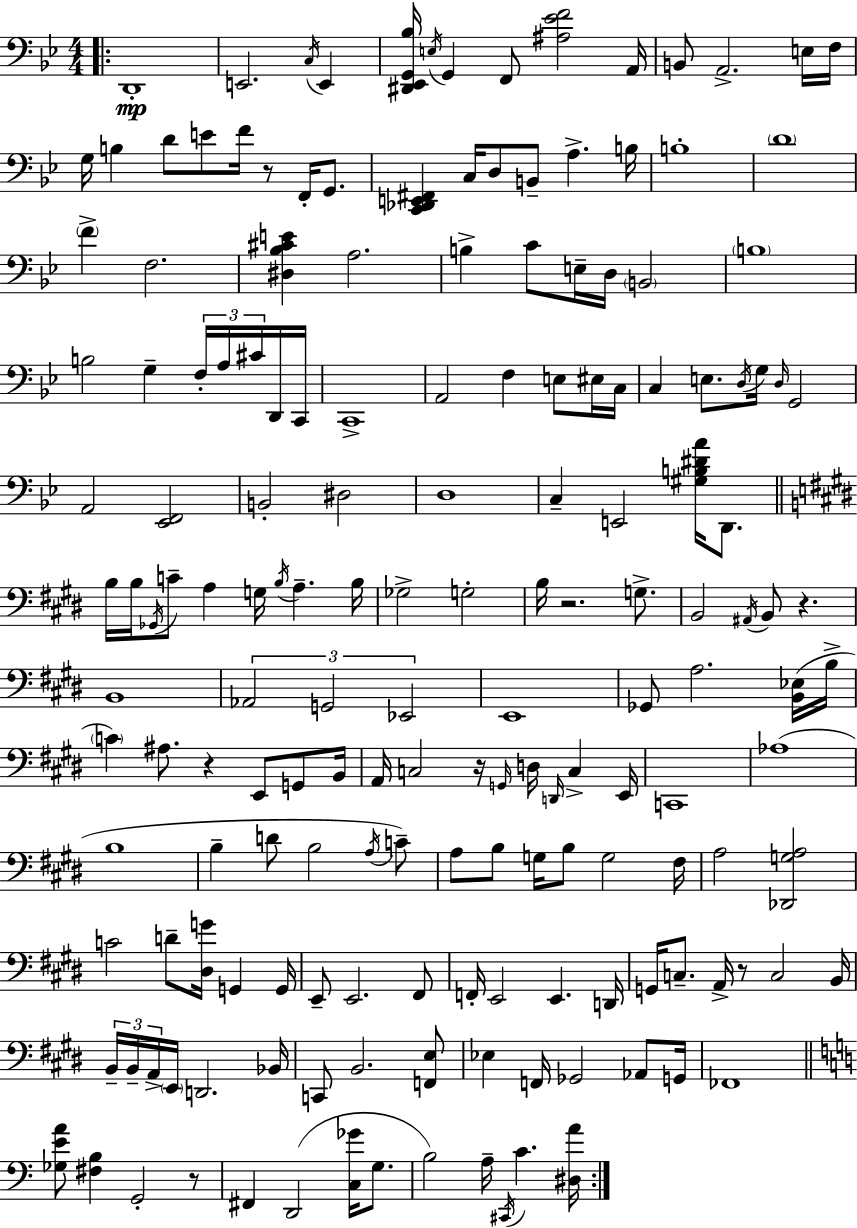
D2/w E2/h. {C3/s} E2/q [D#2,Eb2,G2,Bb3]/s {E3/s} G2/q F2/e [A#3,Eb4,F4]/h A2/s B2/e A2/h. E3/s F3/s G3/s B3/q D4/e E4/e F4/s R/e F2/s G2/e. [C2,Db2,E2,F#2]/q C3/s D3/e B2/e A3/q. B3/s B3/w D4/w F4/q F3/h. [D#3,Bb3,C#4,E4]/q A3/h. B3/q C4/e E3/s D3/s B2/h B3/w B3/h G3/q 3(F3/s A3/s C#4/s) D2/s C2/s C2/w A2/h F3/q E3/e E#3/s C3/s C3/q E3/e. {D3/s} G3/s {D3/s} G2/h A2/h [Eb2,F2]/h B2/h D#3/h D3/w C3/q E2/h [G#3,B3,D#4,A4]/s D2/e. B3/s B3/s {Gb2/s} C4/e A3/q G3/s {B3/s} A3/q. B3/s Gb3/h G3/h B3/s R/h. G3/e. B2/h {A#2/s} B2/e R/q. B2/w 3(Ab2/h G2/h Eb2/h) E2/w Gb2/e A3/h. [B2,Eb3]/s B3/s C4/q A#3/e. R/q E2/e G2/e B2/s A2/s C3/h R/s {G2/s} D3/s {D2/s} C3/q E2/s C2/w Ab3/w B3/w B3/q D4/e B3/h {A3/s} C4/e A3/e B3/e G3/s B3/e G3/h F#3/s A3/h [Db2,G3,A3]/h C4/h D4/e [D#3,G4]/s G2/q G2/s E2/e E2/h. F#2/e F2/s E2/h E2/q. D2/s G2/s C3/e. A2/s R/e C3/h B2/s 3(B2/s B2/s A2/s) E2/s D2/h. Bb2/s C2/e B2/h. [F2,E3]/e Eb3/q F2/s Gb2/h Ab2/e G2/s Fb2/w [Gb3,E4,A4]/e [F#3,B3]/q G2/h R/e F#2/q D2/h [C3,Gb4]/s G3/e. B3/h A3/s {C#2/s} C4/q. [D#3,A4]/s